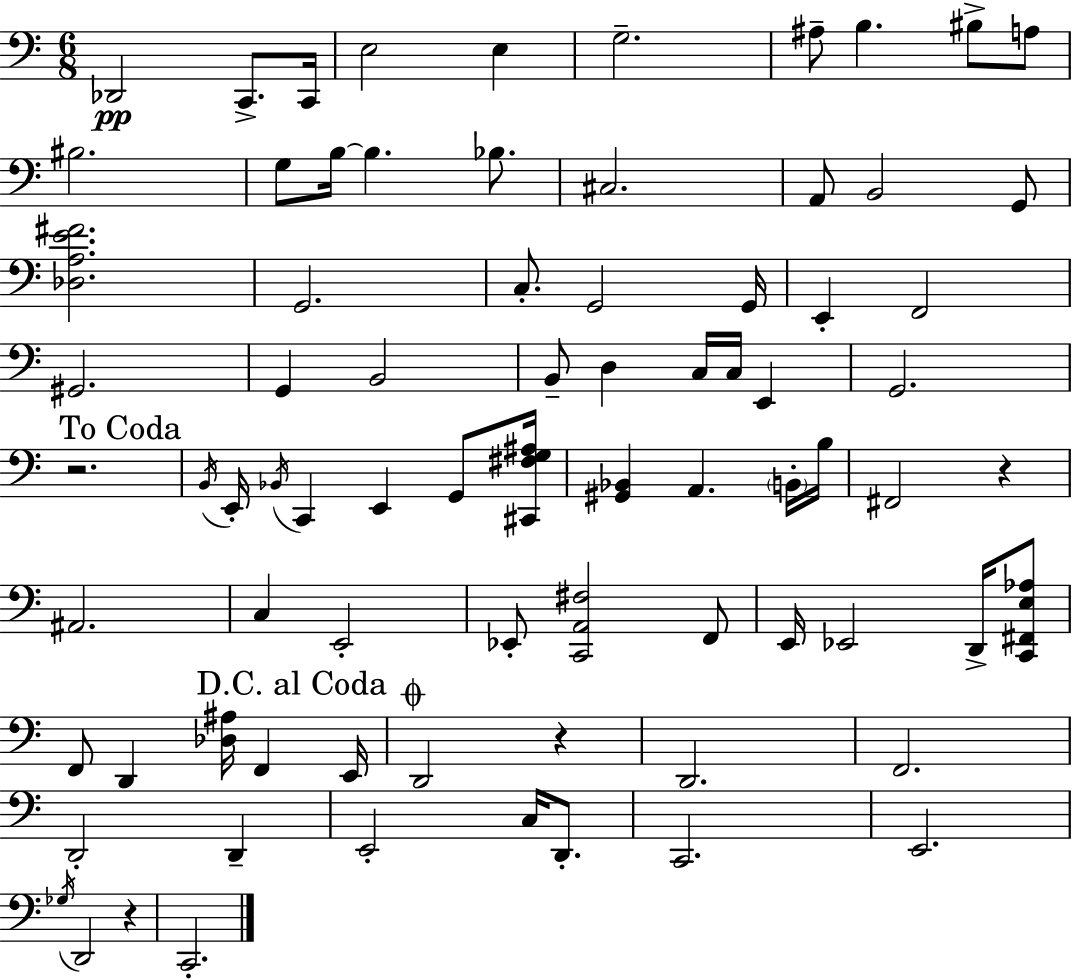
{
  \clef bass
  \numericTimeSignature
  \time 6/8
  \key a \minor
  des,2\pp c,8.-> c,16 | e2 e4 | g2.-- | ais8-- b4. bis8-> a8 | \break bis2. | g8 b16~ b4. bes8. | cis2. | a,8 b,2 g,8 | \break <des a e' fis'>2. | g,2. | c8.-. g,2 g,16 | e,4-. f,2 | \break gis,2. | g,4 b,2 | b,8-- d4 c16 c16 e,4 | g,2. | \break r2. | \once \override Score.RehearsalMark.break-visibility = #begin-of-line-invisible \once \override Score.RehearsalMark.self-alignment-X = #RIGHT \mark "To Coda" \acciaccatura { b,16 } e,16-. \acciaccatura { bes,16 } c,4 e,4 g,8 <cis, fis g ais>16 | <gis, bes,>4 a,4. \parenthesize b,16-. b16 | fis,2 r4 | \break ais,2. | c4 e,2-. | ees,8-. <c, a, fis>2 f,8 | e,16 ees,2 d,16-> <c, fis, e aes>8 | \break f,8 d,4 <des ais>16 f,4 e,16 | \once \override Score.RehearsalMark.break-visibility = #begin-of-line-invisible \once \override Score.RehearsalMark.self-alignment-X = #RIGHT \mark "D.C. al Coda" <>^\markup { \musicglyph "scripts.coda" } d,2 r4 | d,2. | f,2. | \break d,2-. d,4-- | e,2-. c16 d,8.-. | c,2. | e,2. | \break \acciaccatura { ges16 } d,2 r4 | c,2.-. | \bar "|."
}